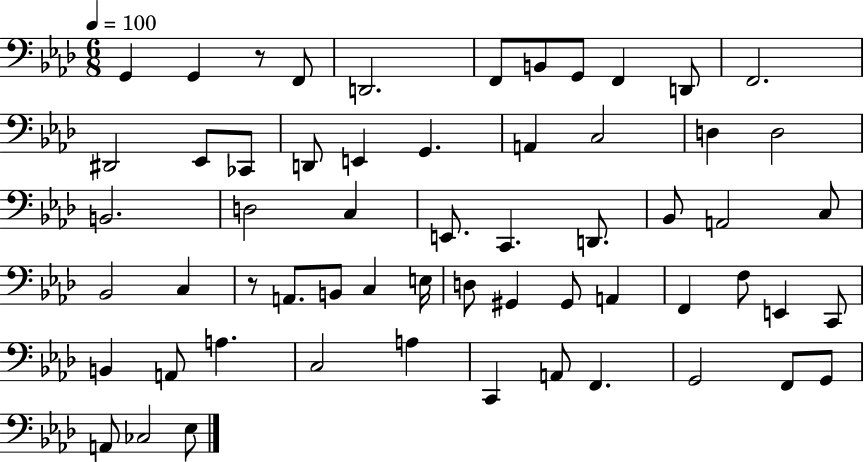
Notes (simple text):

G2/q G2/q R/e F2/e D2/h. F2/e B2/e G2/e F2/q D2/e F2/h. D#2/h Eb2/e Cb2/e D2/e E2/q G2/q. A2/q C3/h D3/q D3/h B2/h. D3/h C3/q E2/e. C2/q. D2/e. Bb2/e A2/h C3/e Bb2/h C3/q R/e A2/e. B2/e C3/q E3/s D3/e G#2/q G#2/e A2/q F2/q F3/e E2/q C2/e B2/q A2/e A3/q. C3/h A3/q C2/q A2/e F2/q. G2/h F2/e G2/e A2/e Cb3/h Eb3/e